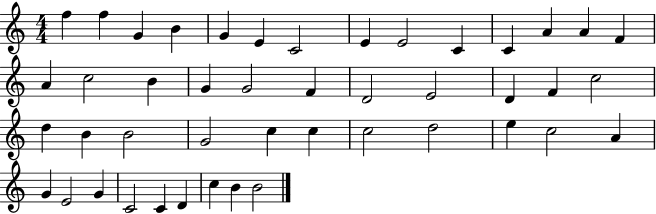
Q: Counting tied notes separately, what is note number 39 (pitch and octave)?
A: G4